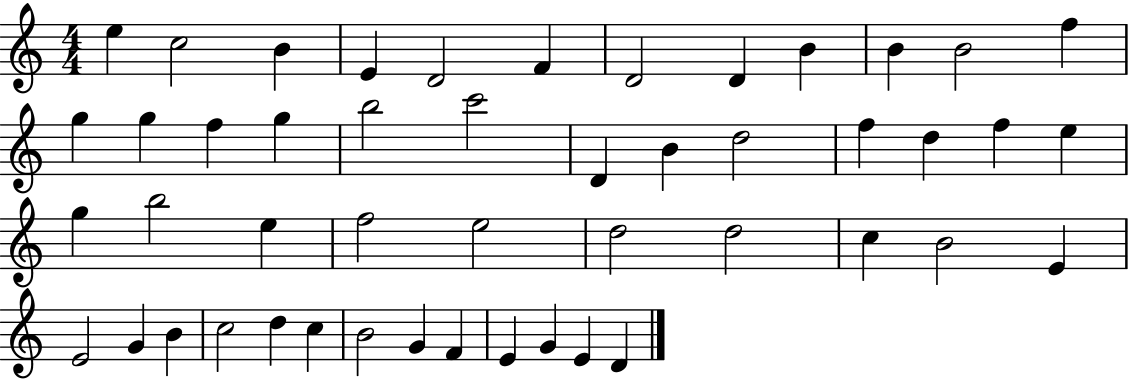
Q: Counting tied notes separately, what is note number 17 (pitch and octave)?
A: B5